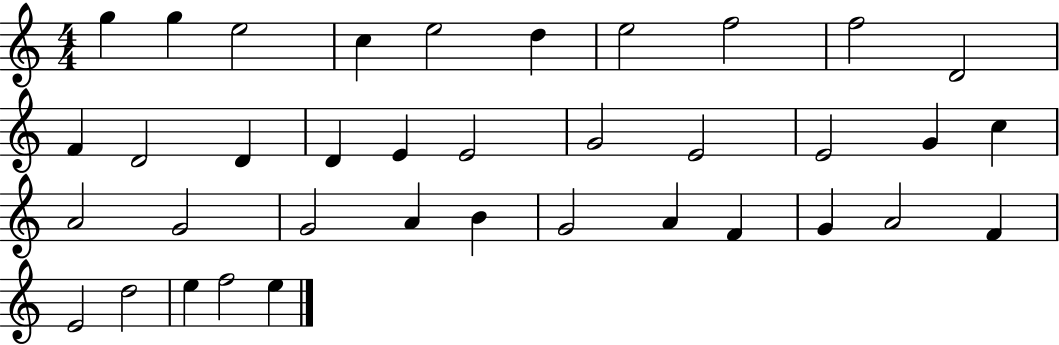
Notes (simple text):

G5/q G5/q E5/h C5/q E5/h D5/q E5/h F5/h F5/h D4/h F4/q D4/h D4/q D4/q E4/q E4/h G4/h E4/h E4/h G4/q C5/q A4/h G4/h G4/h A4/q B4/q G4/h A4/q F4/q G4/q A4/h F4/q E4/h D5/h E5/q F5/h E5/q